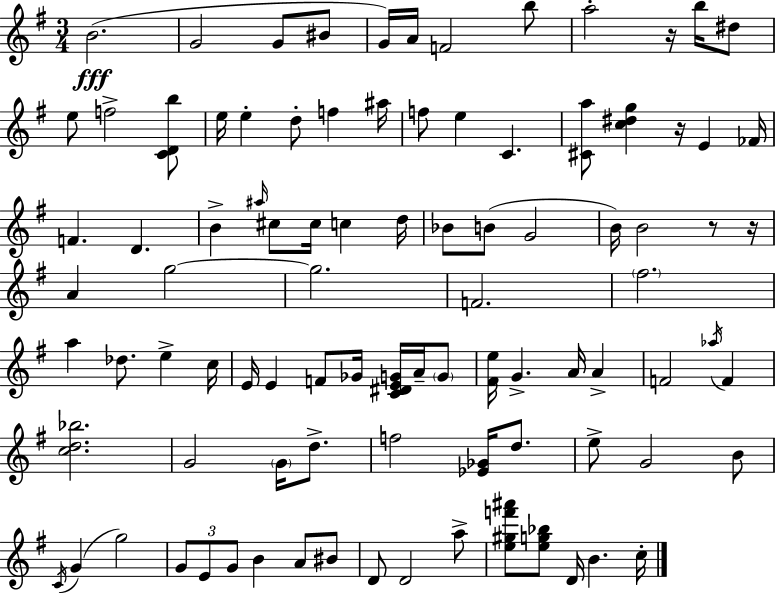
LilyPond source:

{
  \clef treble
  \numericTimeSignature
  \time 3/4
  \key g \major
  b'2.(\fff | g'2 g'8 bis'8 | g'16) a'16 f'2 b''8 | a''2-. r16 b''16 dis''8 | \break e''8 f''2-> <c' d' b''>8 | e''16 e''4-. d''8-. f''4 ais''16 | f''8 e''4 c'4. | <cis' a''>8 <c'' dis'' g''>4 r16 e'4 fes'16 | \break f'4. d'4. | b'4-> \grace { ais''16 } cis''8 cis''16 c''4 d''16 | bes'8 b'8( g'2 | b'16) b'2 r8 r16 | \break a'4 g''2~ | g''2. | f'2. | \parenthesize fis''2. | \break a''4 des''8. e''4-> c''16 | e'16 e'4 f'8 ges'16 <c' dis' e' g'>16 a'16-- \parenthesize g'8 | <fis' e''>16 g'4.-> a'16 a'4-> | f'2 \acciaccatura { aes''16 } f'4 | \break <c'' d'' bes''>2. | g'2 \parenthesize g'16 d''8.-> | f''2 <ees' ges'>16 d''8. | e''8-> g'2 b'8 | \break \acciaccatura { c'16 }( g'4 g''2) | \tuplet 3/2 { g'8 e'8 g'8 } b'4 a'8 bis'8 | d'8 d'2 a''8-> | <e'' gis'' f''' ais'''>8 <e'' g'' bes''>8 d'16 b'4. c''16-. | \break \bar "|."
}